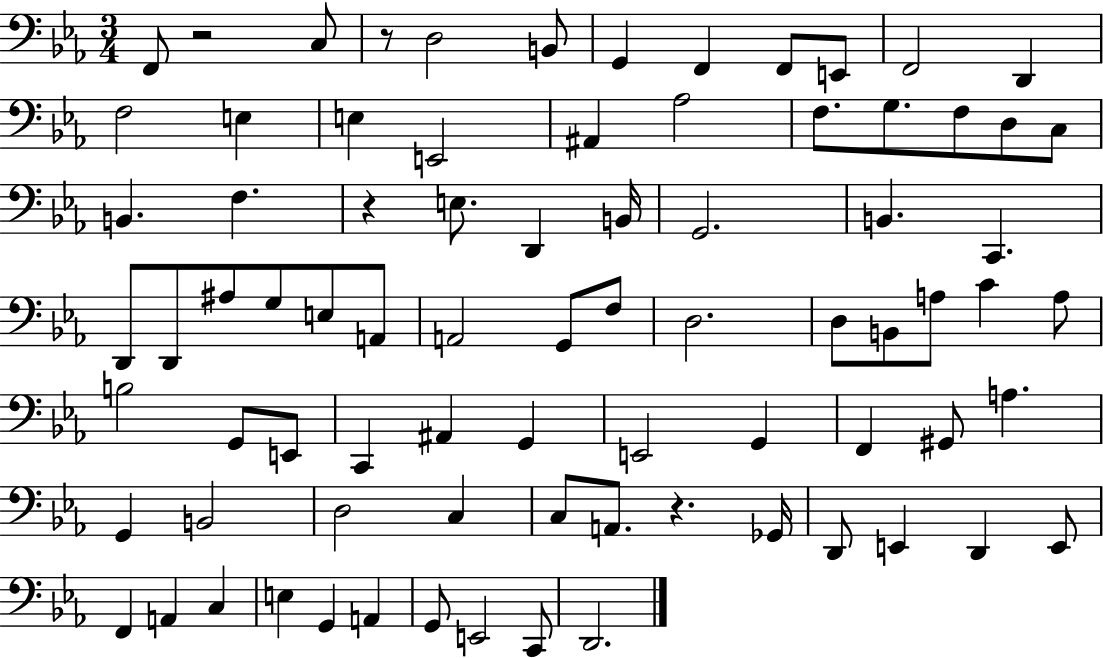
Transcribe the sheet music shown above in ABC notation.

X:1
T:
M:3/4
L:1/8
K:Eb clef=bass
F,, z4 C, | z D,4 =B,, | G,,2 F,,2 F,, =E,, | F,,4 D,,2 |
F,4 =E,2 | =E,2 =E,,4 | ^A,,2 _A,4 | F,3/2 G,3/2 F, D, C, |
=B,,3 F,3 | z2 =E,3/2 D,,2 =B,,/2 | G,,6 | =B,,3 C,,3 |
D,, D,, ^A, G, =E, =A,, | =A,,4 G,, F, | D,6 | D, =B,, =A, C2 =A, |
=B,4 G,, =E,, | C,,2 ^A,,2 G,,2 | =E,,4 G,,2 | F,,2 ^G,, =A,3 |
G,,2 =B,,4 | D,4 C,2 | C, =A,,3/2 z3 _G,,/2 | D,, =E,,2 D,,2 =E,, |
F,,2 =A,,2 C,2 | =E,2 G,,2 =A,,2 | G,, =E,,4 C,, | D,,6 |]